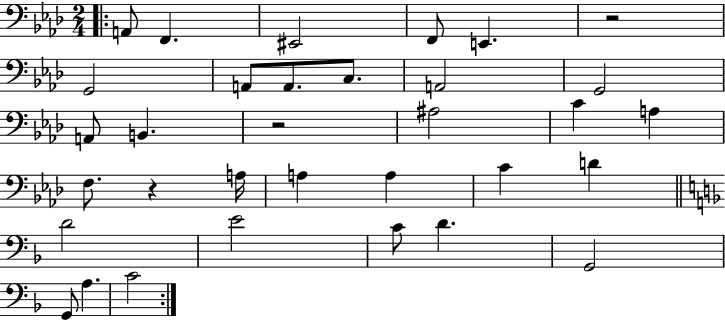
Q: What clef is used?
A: bass